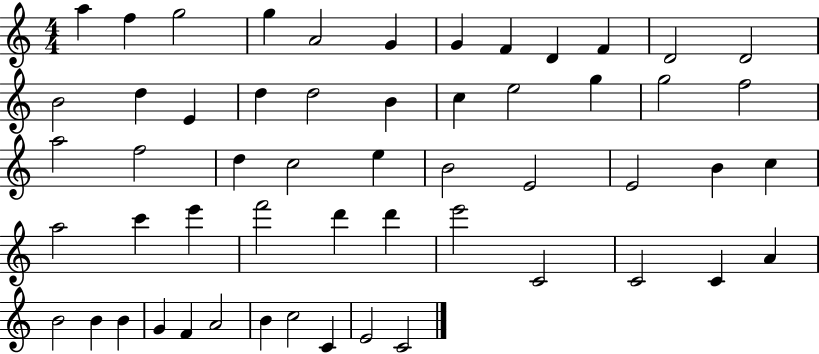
A5/q F5/q G5/h G5/q A4/h G4/q G4/q F4/q D4/q F4/q D4/h D4/h B4/h D5/q E4/q D5/q D5/h B4/q C5/q E5/h G5/q G5/h F5/h A5/h F5/h D5/q C5/h E5/q B4/h E4/h E4/h B4/q C5/q A5/h C6/q E6/q F6/h D6/q D6/q E6/h C4/h C4/h C4/q A4/q B4/h B4/q B4/q G4/q F4/q A4/h B4/q C5/h C4/q E4/h C4/h